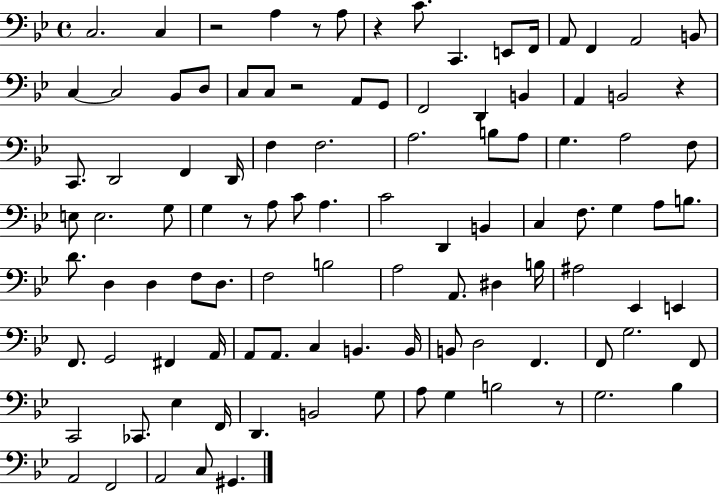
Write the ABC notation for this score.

X:1
T:
M:C
L:1/8
K:Bb clef=bass
C,6 C,2 | z4 A,2 z A, | z2 C3/2 C,,3 =E,, F,,/2 | A,, F,,2 A,,4 =B,, |
C,2- C,4 B,, D, | C, C, z4 A,, G,, | F,,4 D,,2 =B,,2 | A,,2 =B,,4 z2 |
C,,3/2 D,,4 F,,2 D,,/2 | F,2 F,6 | A,6 =B, A, | G,3 A,4 F, |
=E, =E,6 G, | G,2 z A, C A,3 | C4 D,,2 =B,,2 | C,2 F,3/2 G,2 A, =B,3/2 |
D3/2 D,2 D,2 F, D,3/2 | F,4 =B,4 | A,4 A,,3/2 ^D,2 =B,/2 | ^A,4 E,,2 =E,,2 |
F,,3/2 G,,4 ^F,,2 A,,/2 | A,, A,,3/2 C,2 =B,,3 =B,,/2 | =B,, D,4 F,,3 | F,, G,6 F,, |
C,,4 _C,,3/2 E,2 F,,/2 | D,,3 =B,,4 G, | A, G,2 =B,4 z | G,6 B,2 |
A,,4 F,,4 | A,,4 C, ^G,,3 |]